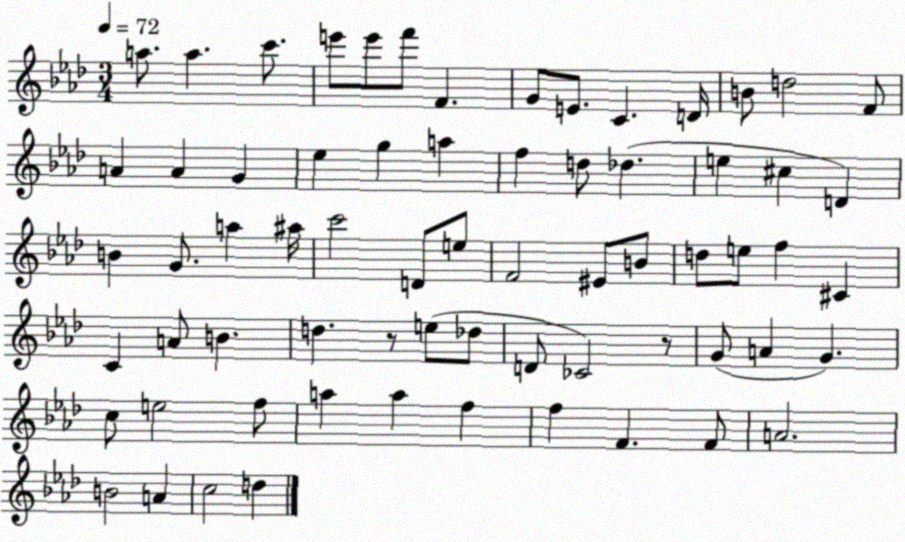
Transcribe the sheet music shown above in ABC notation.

X:1
T:
M:3/4
L:1/8
Q:1/4=72
K:Ab
=a3/2 =a3 c'3/2 | =e' =e' f' F3 | G =E3/2 C3 =D/2 | =B =d4 F |
=A2 =A2 G2 | e2 g2 =a2 | f2 =d (_d3 | =e2 ^c2 =D2) |
=B2 G3/2 =a2 ^a/2 | c'4 =D =e | F4 ^E =B | =d =e f2 ^C2 |
C2 =A =B3 | =d3 z (=e _d | =D _C4) z | (G =A2 G3) |
c =e4 f | =a2 =a2 f2 | f2 F3 F | =A6 |
=B4 =A2 | c4 =d2 |]